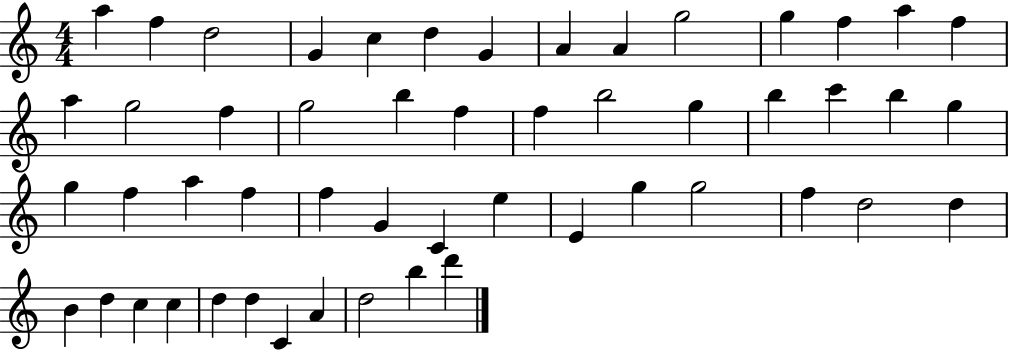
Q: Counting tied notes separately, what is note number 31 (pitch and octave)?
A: F5